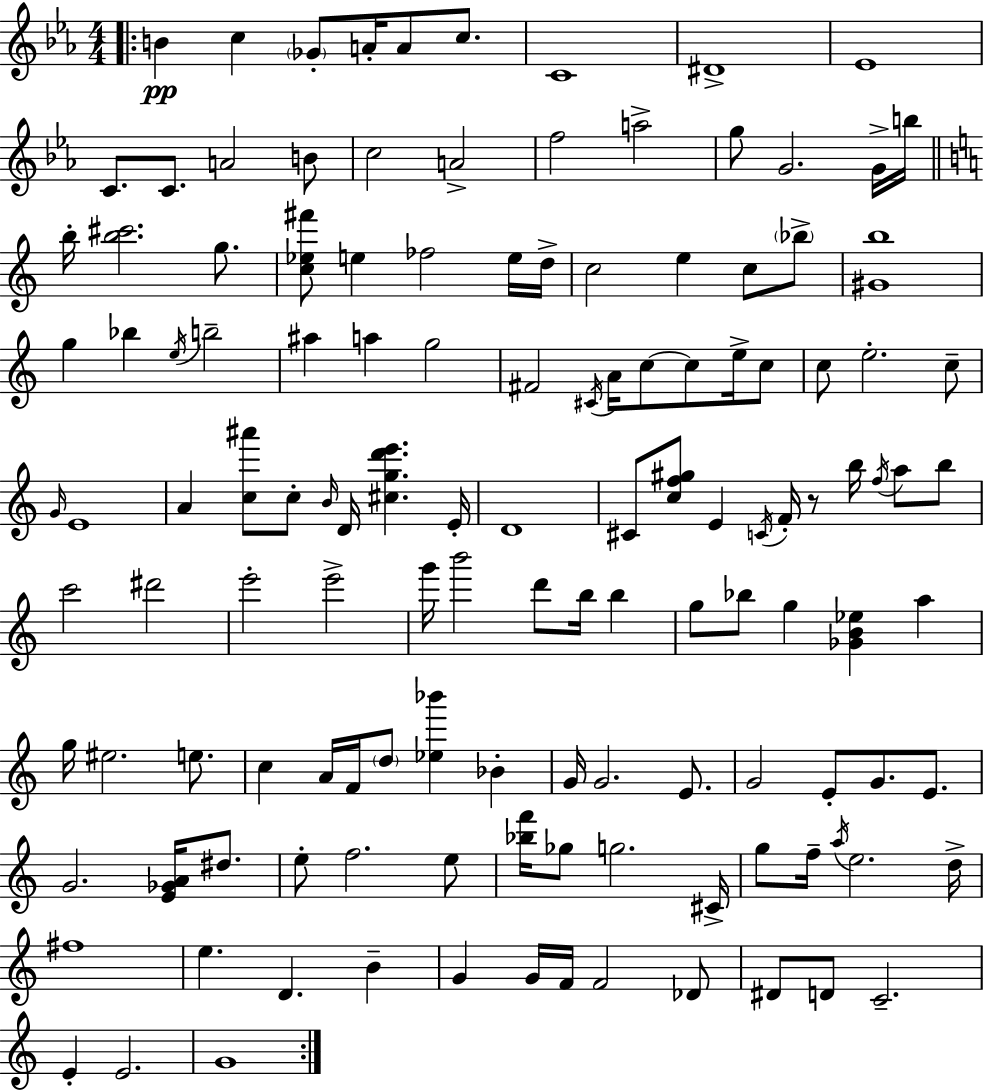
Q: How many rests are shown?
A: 1